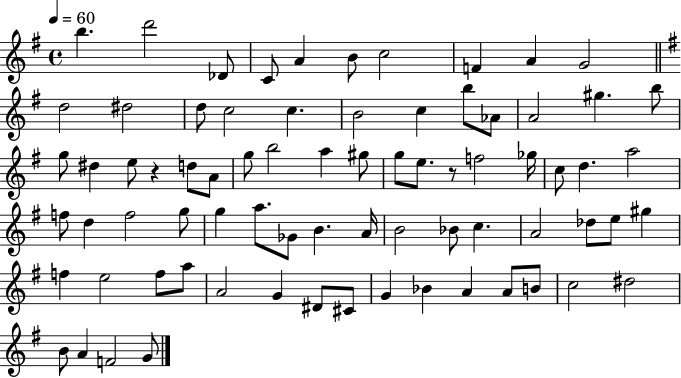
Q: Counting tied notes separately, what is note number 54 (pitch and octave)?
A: G#5